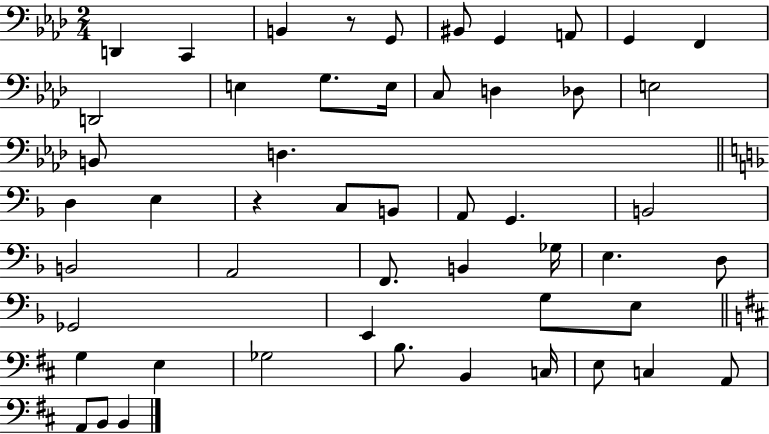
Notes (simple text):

D2/q C2/q B2/q R/e G2/e B#2/e G2/q A2/e G2/q F2/q D2/h E3/q G3/e. E3/s C3/e D3/q Db3/e E3/h B2/e D3/q. D3/q E3/q R/q C3/e B2/e A2/e G2/q. B2/h B2/h A2/h F2/e. B2/q Gb3/s E3/q. D3/e Gb2/h E2/q G3/e E3/e G3/q E3/q Gb3/h B3/e. B2/q C3/s E3/e C3/q A2/e A2/e B2/e B2/q